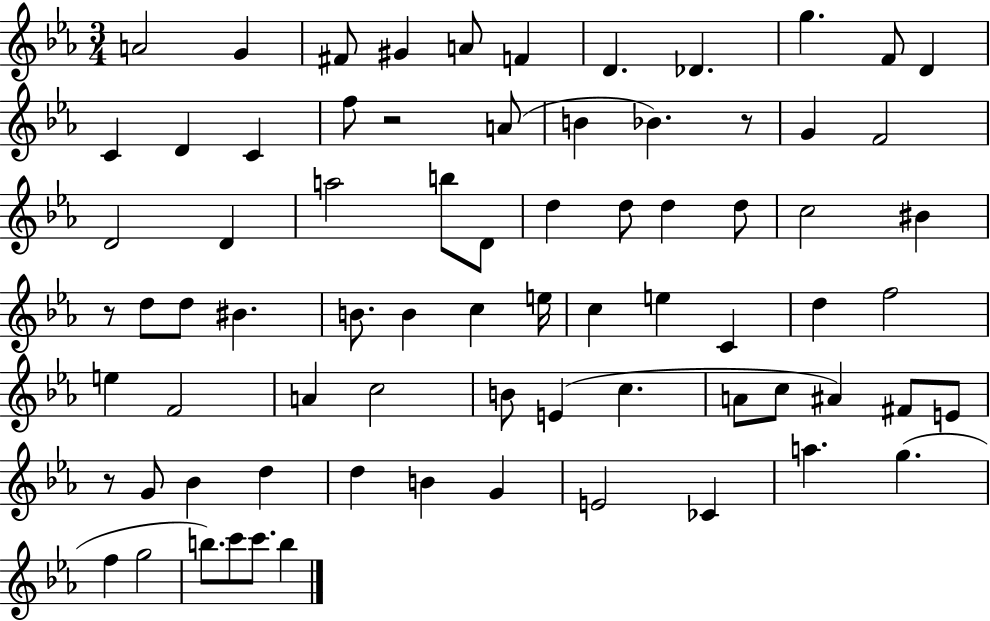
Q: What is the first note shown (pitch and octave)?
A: A4